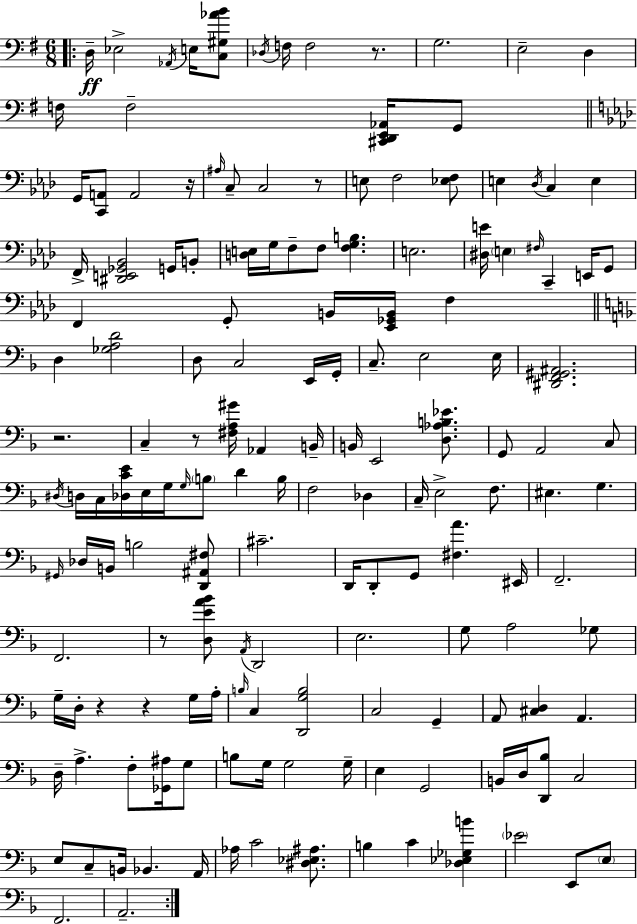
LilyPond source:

{
  \clef bass
  \numericTimeSignature
  \time 6/8
  \key g \major
  \repeat volta 2 { \bar ".|:" d16--\ff ees2-> \acciaccatura { aes,16 } e16 <c gis aes' b'>8 | \acciaccatura { des16 } f16 f2 r8. | g2. | e2-- d4 | \break f16 f2-- <cis, d, e, aes,>16 g,8 | \bar "||" \break \key f \minor g,16 <c, a,>8 a,2 r16 | \grace { ais16 } c8-- c2 r8 | e8 f2 <ees f>8 | e4 \acciaccatura { des16 } c4 e4 | \break f,16-> <dis, e, ges, bes,>2 g,16 b,8-. | <d e>16 g16 f8-- f8 <f g b>4. | e2. | <dis e'>16 \parenthesize e4 \grace { fis16 } c,4-- e,16 g,8 | \break f,4 g,8-. b,16 <ees, ges, b,>16 f4 | \bar "||" \break \key d \minor d4 <ges a d'>2 | d8 c2 e,16 g,16-. | c8.-- e2 e16 | <dis, f, gis, ais,>2. | \break r2. | c4-- r8 <fis a gis'>16 aes,4 b,16-- | b,16 e,2 <d aes b ees'>8. | g,8 a,2 c8 | \break \acciaccatura { dis16 } d16 c16 <des c' e'>16 e16 g16 \grace { g16 } \parenthesize b8 d'4 b16 | f2 des4 | c16-- e2-> f8. | eis4. g4. | \break \grace { gis,16 } des16 b,16 b2 <d, ais, fis>8 | cis'2.-- | d,16 d,8-. g,8 <fis a'>4. eis,16 | f,2.-- | \break f,2. | r8 <d e' a' bes'>8 \acciaccatura { a,16 } d,2 | e2. | g8 a2 ges8 | \break g16-- d16-. r4 r4 g16 a16-. | \grace { b16 } c4 <d, g b>2 | c2 g,4-- | a,8 <cis d>4 a,4. | \break d16-- a4.-> f8-. <ges, ais>16 g8 | b8 g16 g2 g16-- | e4 g,2 | b,16 d16 <d, bes>8 c2 | \break e8 c8-- b,16 bes,4. a,16 | aes16 c'2 <dis ees ais>8. | b4 c'4 <des ees ges b'>4 | \parenthesize ees'2 e,8 \parenthesize e8 | \break f,2. | a,2.-- | }
}